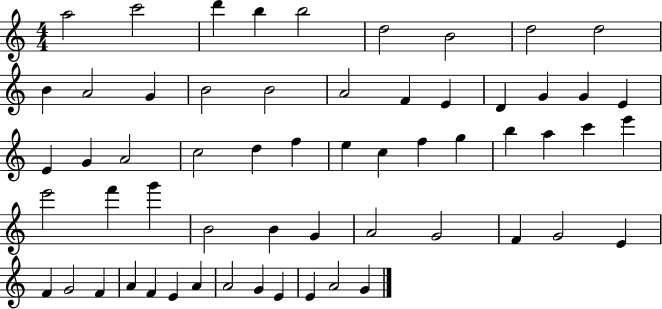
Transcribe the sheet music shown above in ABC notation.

X:1
T:
M:4/4
L:1/8
K:C
a4 c'4 | d'2 b2 b4 | d4 B4 | d4 d4 |
B2 A4 G2 | B4 B4 | A4 F2 E2 | D2 G2 G2 E2 |
E2 G2 A4 | c4 d2 f2 | e2 c2 f2 g2 | b2 a2 c'2 e'2 |
e'4 f'2 g'2 | B4 B2 G2 | A4 G4 | F2 G4 E2 |
F2 G4 F2 | A2 F2 E2 A2 | A4 G2 E2 | E2 A4 G2 |]